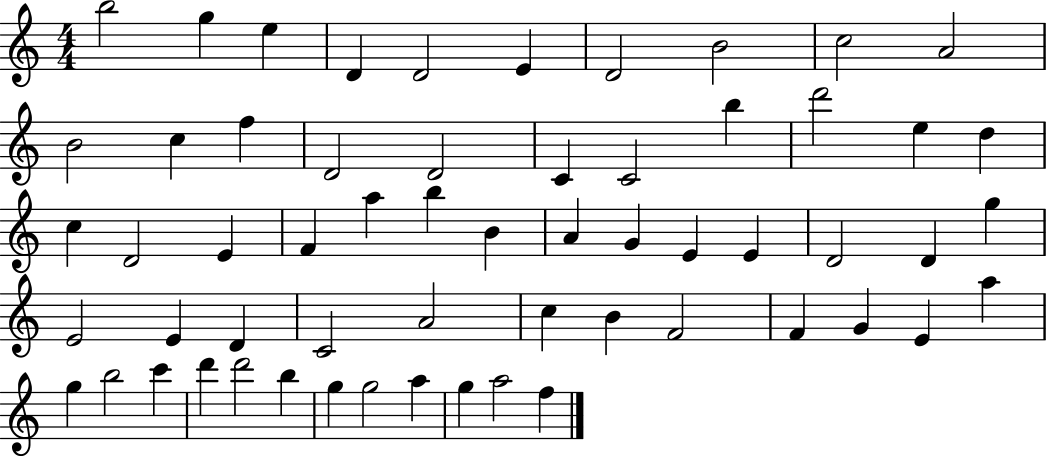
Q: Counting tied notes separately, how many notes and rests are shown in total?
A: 59